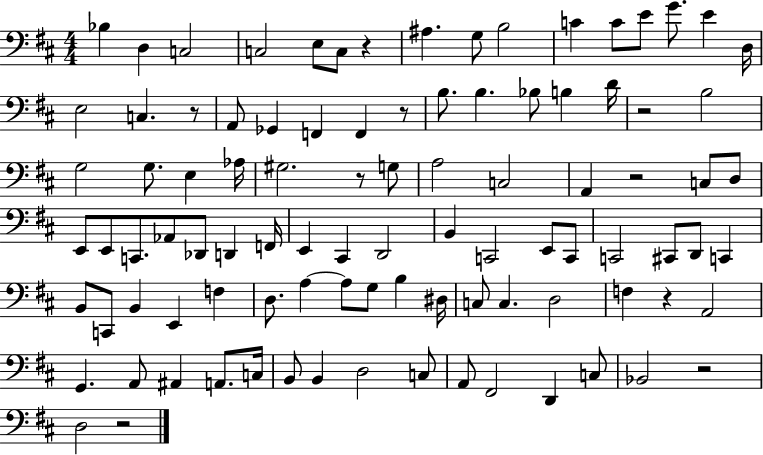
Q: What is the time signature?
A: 4/4